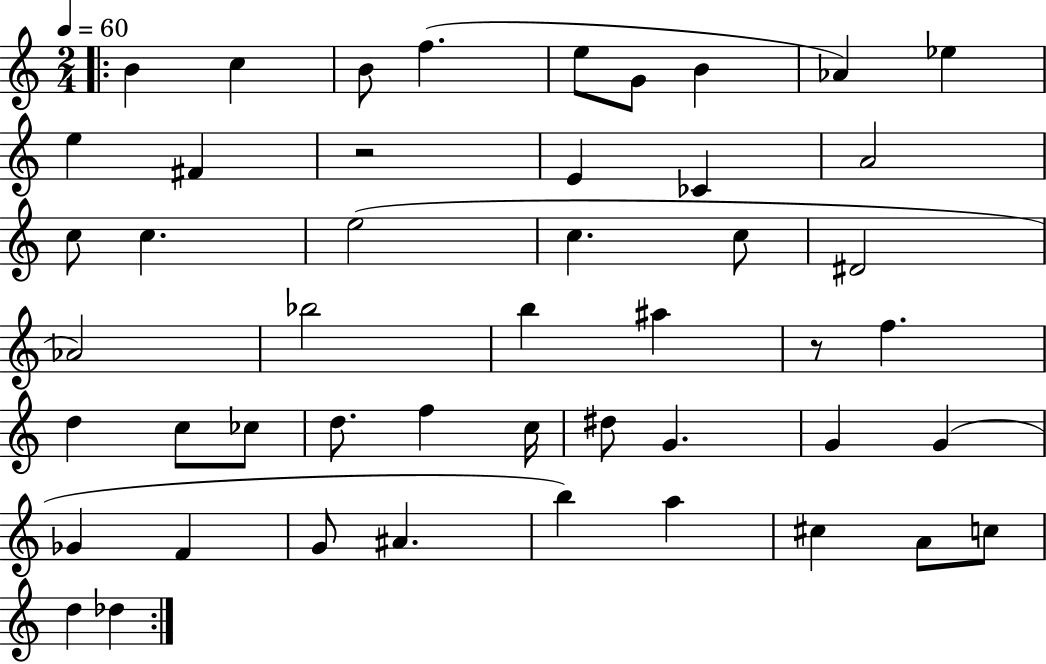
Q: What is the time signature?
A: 2/4